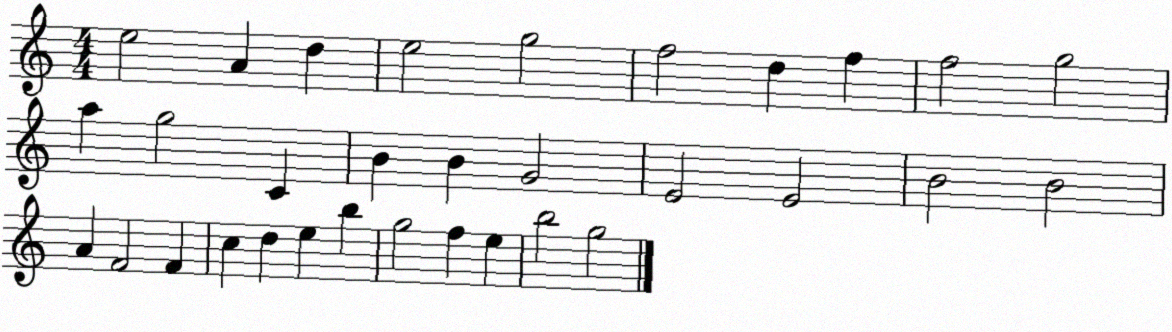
X:1
T:
M:4/4
L:1/8
K:C
e4 A2 d2 | e4 g4 | f4 d2 f2 | f4 g4 |
a2 g4 C2 | B2 B2 G4 | E4 E4 | B4 B4 |
A2 F4 F2 | c2 d2 e2 b2 | g4 f2 e2 | b4 g4 |]